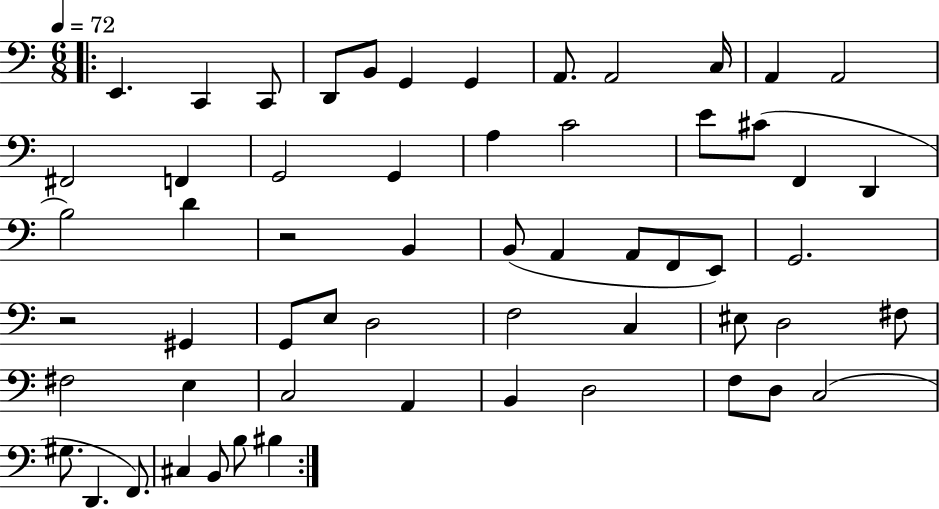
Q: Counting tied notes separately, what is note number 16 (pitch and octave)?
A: G2